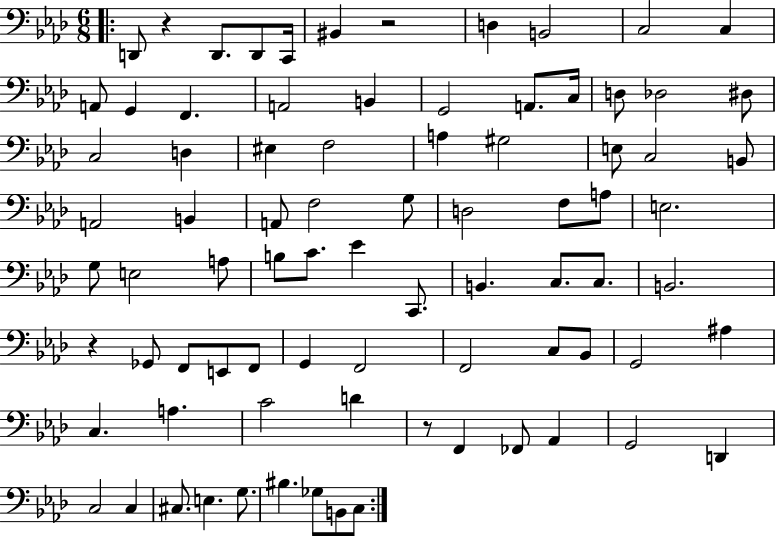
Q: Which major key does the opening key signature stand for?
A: Ab major